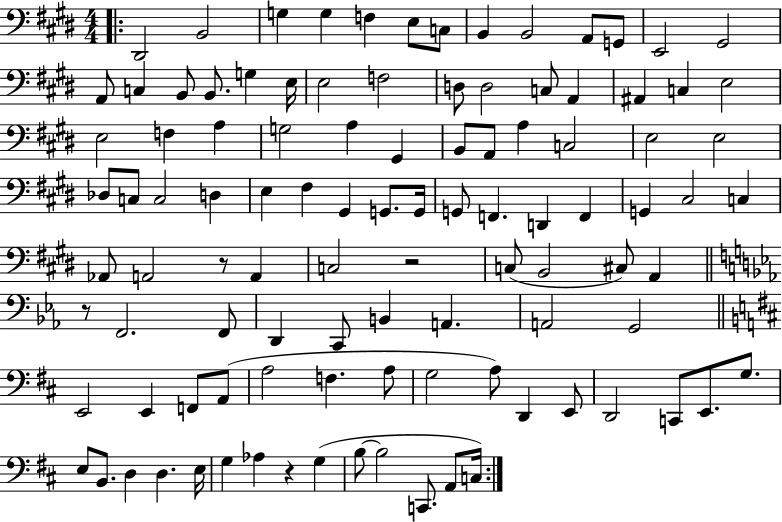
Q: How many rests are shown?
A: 4